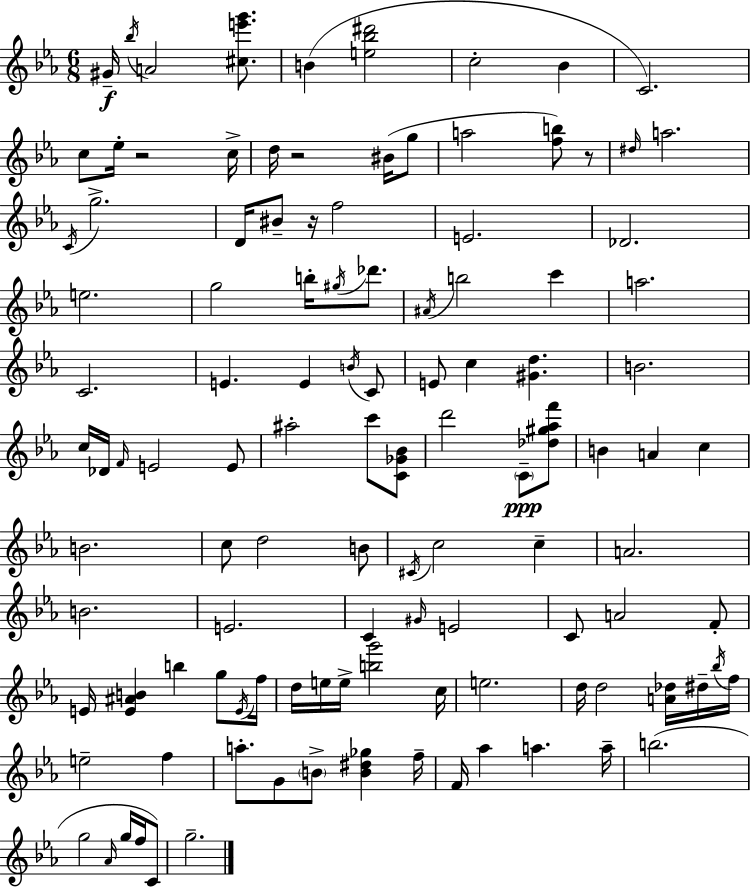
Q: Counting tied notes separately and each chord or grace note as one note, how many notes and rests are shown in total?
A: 114